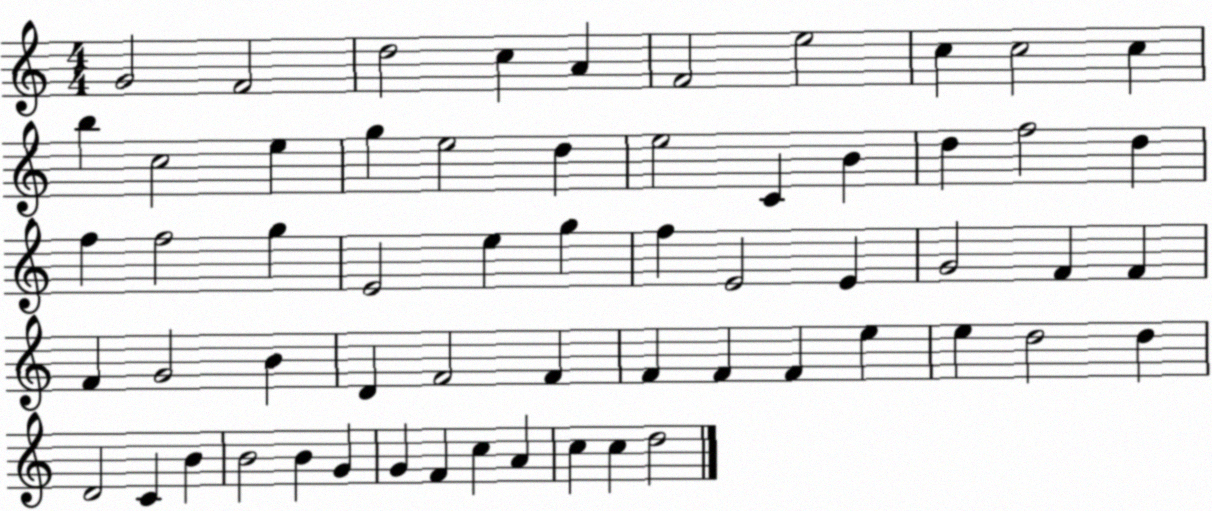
X:1
T:
M:4/4
L:1/8
K:C
G4 F4 | d4 c2 A2 | F4 e4 | c2 c4 c2 |
b2 c4 e2 | g2 e4 d2 | e4 C2 B2 | d2 f4 d2 |
f2 f4 g2 | E4 e2 g2 | f2 E4 E2 | G4 F2 F2 |
F2 G4 B2 | D2 F4 F2 | F2 F2 F2 e2 | e2 d4 d2 |
D4 C2 B2 | B4 B2 G2 | G2 F2 c2 A2 | c2 c2 d4 |]